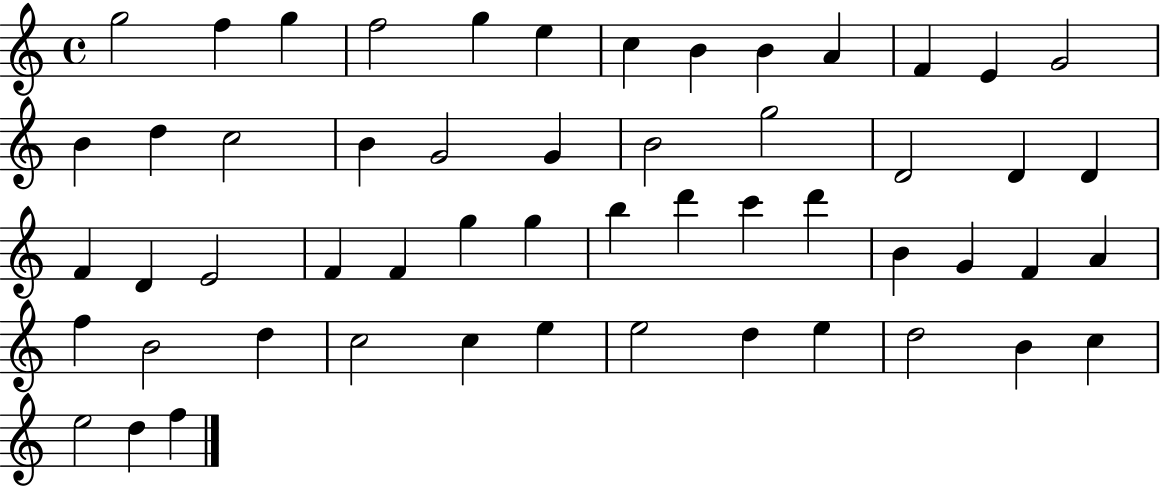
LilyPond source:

{
  \clef treble
  \time 4/4
  \defaultTimeSignature
  \key c \major
  g''2 f''4 g''4 | f''2 g''4 e''4 | c''4 b'4 b'4 a'4 | f'4 e'4 g'2 | \break b'4 d''4 c''2 | b'4 g'2 g'4 | b'2 g''2 | d'2 d'4 d'4 | \break f'4 d'4 e'2 | f'4 f'4 g''4 g''4 | b''4 d'''4 c'''4 d'''4 | b'4 g'4 f'4 a'4 | \break f''4 b'2 d''4 | c''2 c''4 e''4 | e''2 d''4 e''4 | d''2 b'4 c''4 | \break e''2 d''4 f''4 | \bar "|."
}